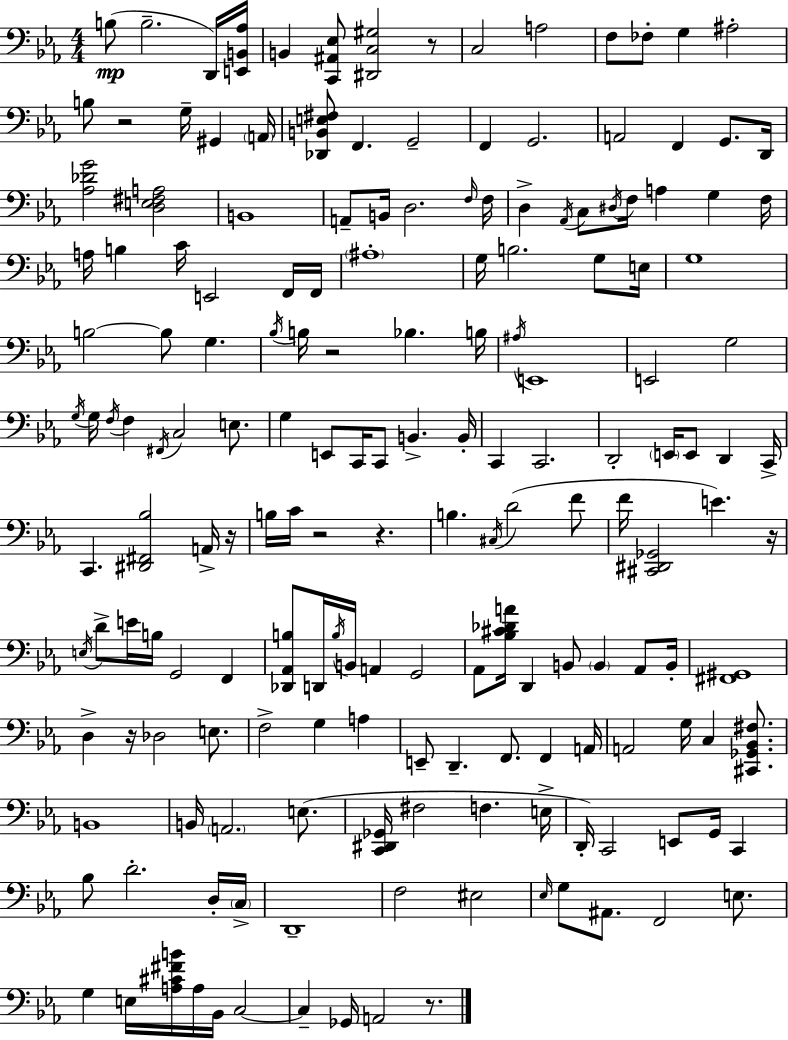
X:1
T:
M:4/4
L:1/8
K:Cm clef=bass
(!mp!=B, !tenuto!=B,6 D,,/2) [=E,,=B,,A,]/2 | =B,,2 [C,,^A,,E,] [^D,,C,^G,]4 z | C,4 =A,4 | F, ._F, G,2 .^A,4 |
=B, z4 !tenuto!G,/2 ^G,,2 =A,,/2 | [_D,,=B,,=E,^F,] =F,,3 !tenuto!G,,4 | F,,2 G,,6 | =A,,4 F,,2 G,,3/2 D,,/2 |
[A,_DG]4 [=D,=E,^F,=A,]4 | =B,,8 | !tenuto!=A,, =B,,/2 D,6 {F,/2} F,/2 | !accent!D,2 {/A,,/2} C, {/^D,/2} F,/2 =A,2 G,2 F,/2 |
=A,/2 =B,2 C/2 =E,,4 F,,/2 F,,/2 | .^A,8 | G,/2 =B,6 G, =E,/2 | G,8 |
=B,4- =B, G,3 | {/B,/2} =B,/2 z4 _B,3 =B,/2 | {/^A,/2} =E,,8 | =E,,4 G,4 |
{/G,/2} G,/2 {/F,/2} F,2 {/^F,,/2} C,4 =E,3/2 | G,2 =E,, C,,/2 C,, !accent!=B,,3 .=B,,/2 | C,,2 C,,6 | .D,,4 =E,,/2 =E,, D,,2 !accent!C,,/2 |
C,,3 [^D,,^F,,B,]4 !accent!=A,,/2 z/2 | =B,/2 C/2 z4 z3 | =B,3 {/^C,/2} (D4 F | F/2 [^C,,^D,,_G,,]4 =E3) z/2 |
{/=E,/2} !accent!D =E/2 =B,/2 G,,4 F,,2 | [_D,,A,,=B,] =D,,/2 {/=B,/2} =B,,/2 =A,,2 G,,4 | A,, [B,^C_D=A]/2 =D,,2 =B,, =B,,2 _A,, .=B,,/2 | [^F,,^G,,]8 |
!accent!D,2 z/2 _D,4 =E,3/2 | !accent!F,4 G,2 =A,2 | !tenuto!=E,, !tenuto!D,,3 F,,3/2 F,,2 =A,,/2 | =A,,4 G,/2 C,2 [^C,,_G,,B,,^F,]3/2 |
=B,,8 | =B,,/2 =A,,6 (=E,3/2 | [C,,^D,,_G,,]/2 ^F,4 =F,3 !accent!=E,/2 | .D,,/2) C,,4 =E,, G,,/2 C,,2 |
B, .D6 .D,/2 !accent!C,/2 | !tenuto!D,,8 | F,4 ^E,4 | {E,/2} G, ^A,,3/2 F,,4 =E,3/2 |
G,2 =E,/2 [=A,^C^F=B]/2 =A,/2 _B,,/2 =C,4- | !tenuto!C,2 _G,,/2 =A,,4 z3/2 |]